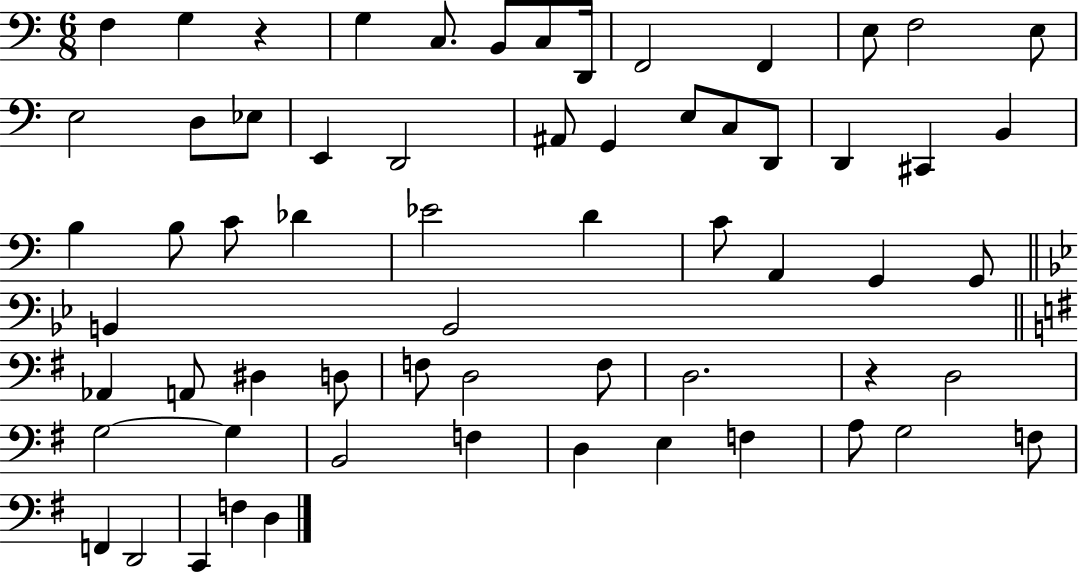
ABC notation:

X:1
T:
M:6/8
L:1/8
K:C clef=bass
F,2 G,2 z2 | G,2 C,3/2 B,, C, D,,/2 | F,,4 F,,2 | E, F,4 E, |
E,4 D, _E, | E,,2 D,,4 | ^A,, G,,2 E, C, D,, | D,,2 ^C,,2 B,,2 |
B,2 B, C _D2 | _E4 D2 | C A,,2 G,,2 G,, ||
K:Bb clef=bass
=B,,2 =B,,4 ||
K:G clef=bass
_A,,2 =A,, ^D,2 =D, | =F, D,4 =F, | D,6 | z2 D,4 |
G,4- G,2 | B,,4 =F,2 | D,2 E,2 =F,2 | A, G,4 =F, |
=F,,2 D,,4 | C,,2 =F,2 D,2 |]